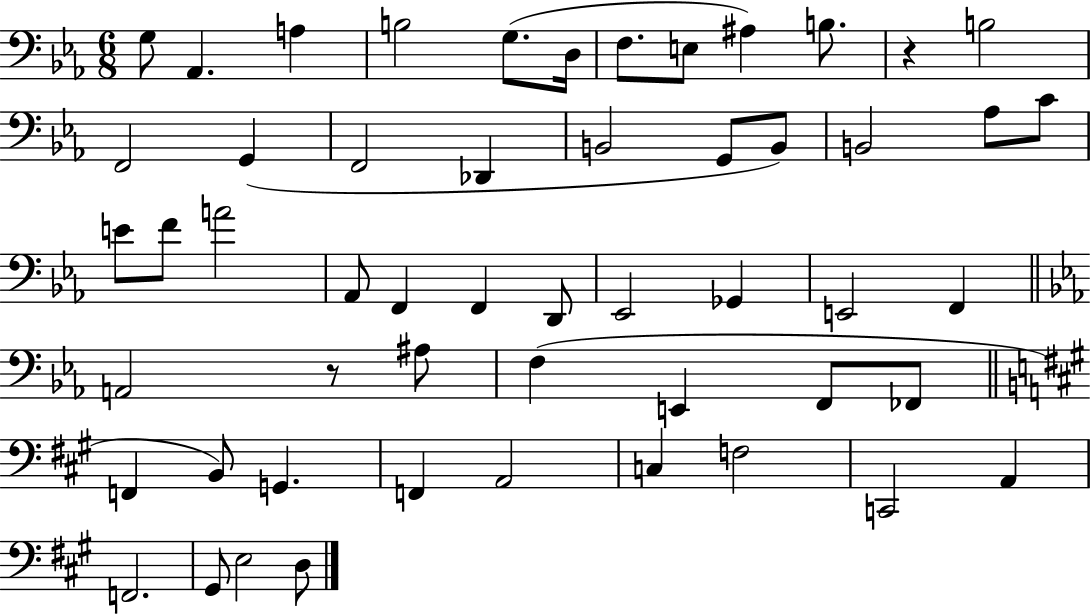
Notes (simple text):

G3/e Ab2/q. A3/q B3/h G3/e. D3/s F3/e. E3/e A#3/q B3/e. R/q B3/h F2/h G2/q F2/h Db2/q B2/h G2/e B2/e B2/h Ab3/e C4/e E4/e F4/e A4/h Ab2/e F2/q F2/q D2/e Eb2/h Gb2/q E2/h F2/q A2/h R/e A#3/e F3/q E2/q F2/e Fb2/e F2/q B2/e G2/q. F2/q A2/h C3/q F3/h C2/h A2/q F2/h. G#2/e E3/h D3/e